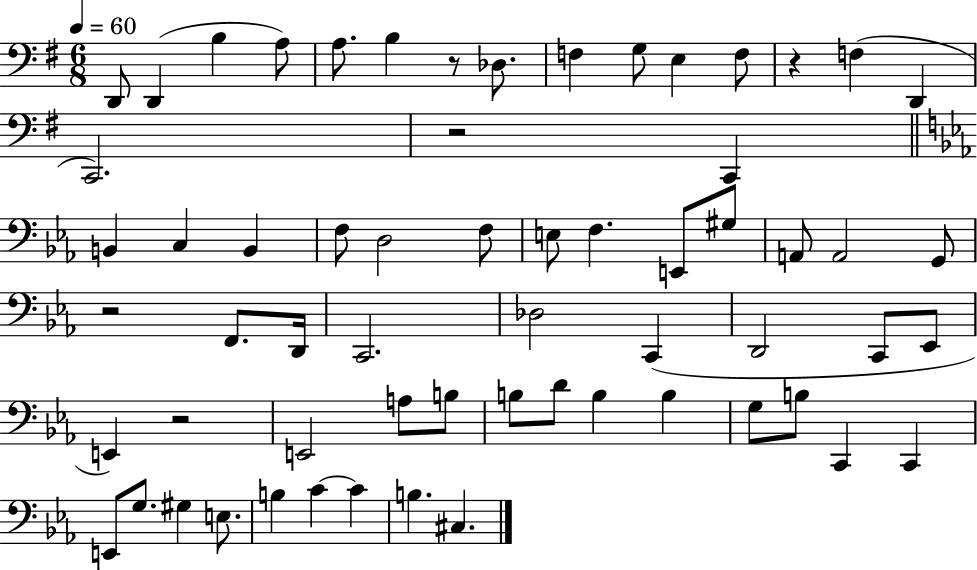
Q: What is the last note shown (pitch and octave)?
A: C#3